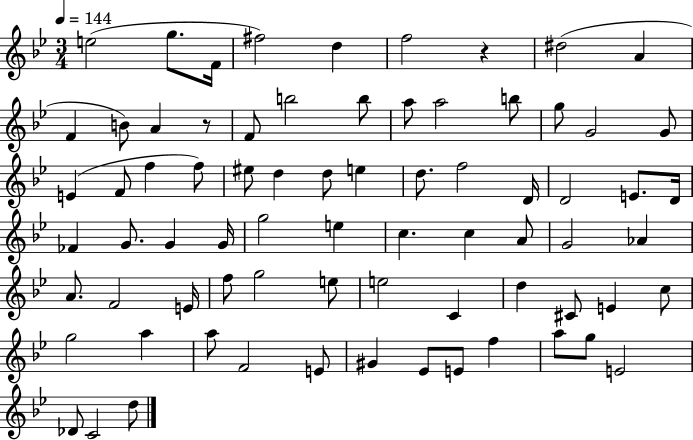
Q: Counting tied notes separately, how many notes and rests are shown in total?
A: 74